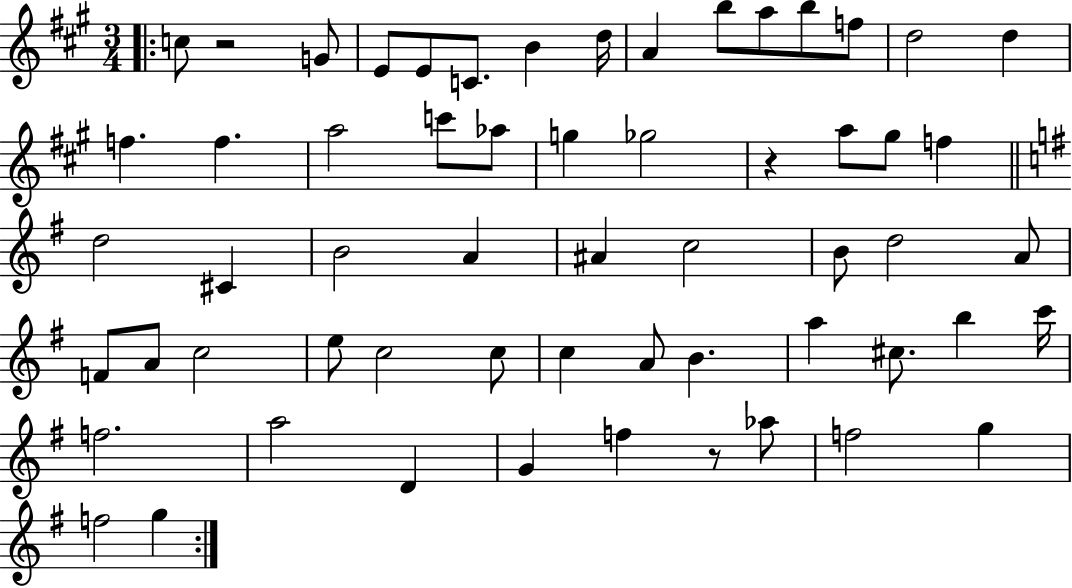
C5/e R/h G4/e E4/e E4/e C4/e. B4/q D5/s A4/q B5/e A5/e B5/e F5/e D5/h D5/q F5/q. F5/q. A5/h C6/e Ab5/e G5/q Gb5/h R/q A5/e G#5/e F5/q D5/h C#4/q B4/h A4/q A#4/q C5/h B4/e D5/h A4/e F4/e A4/e C5/h E5/e C5/h C5/e C5/q A4/e B4/q. A5/q C#5/e. B5/q C6/s F5/h. A5/h D4/q G4/q F5/q R/e Ab5/e F5/h G5/q F5/h G5/q